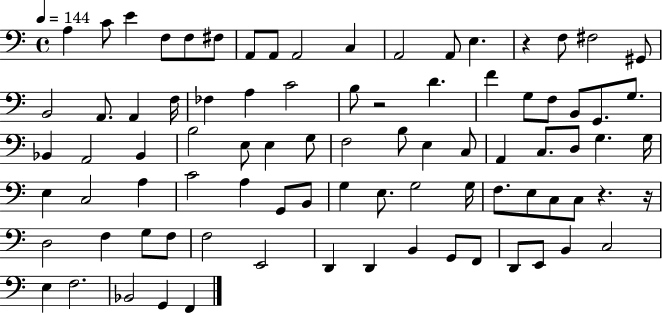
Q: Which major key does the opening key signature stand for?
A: C major